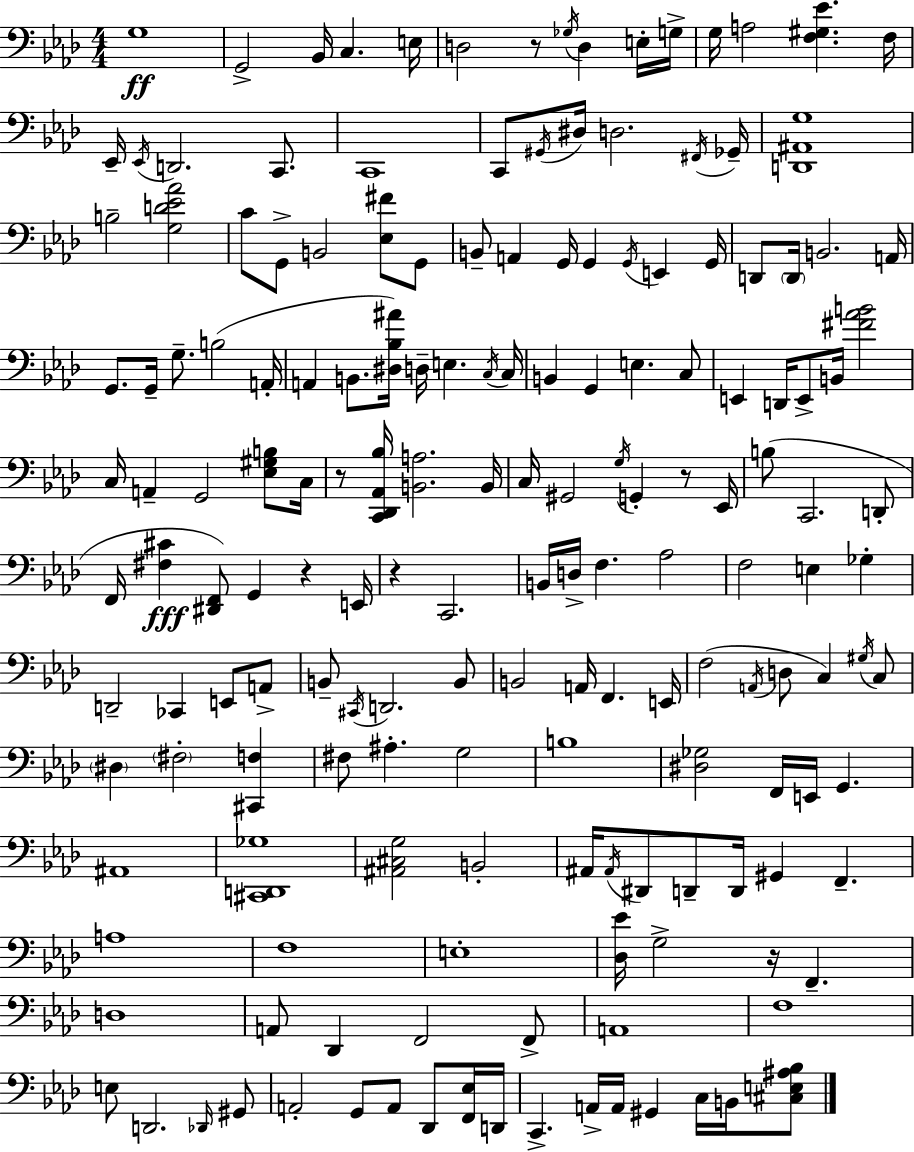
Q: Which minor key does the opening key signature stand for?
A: F minor